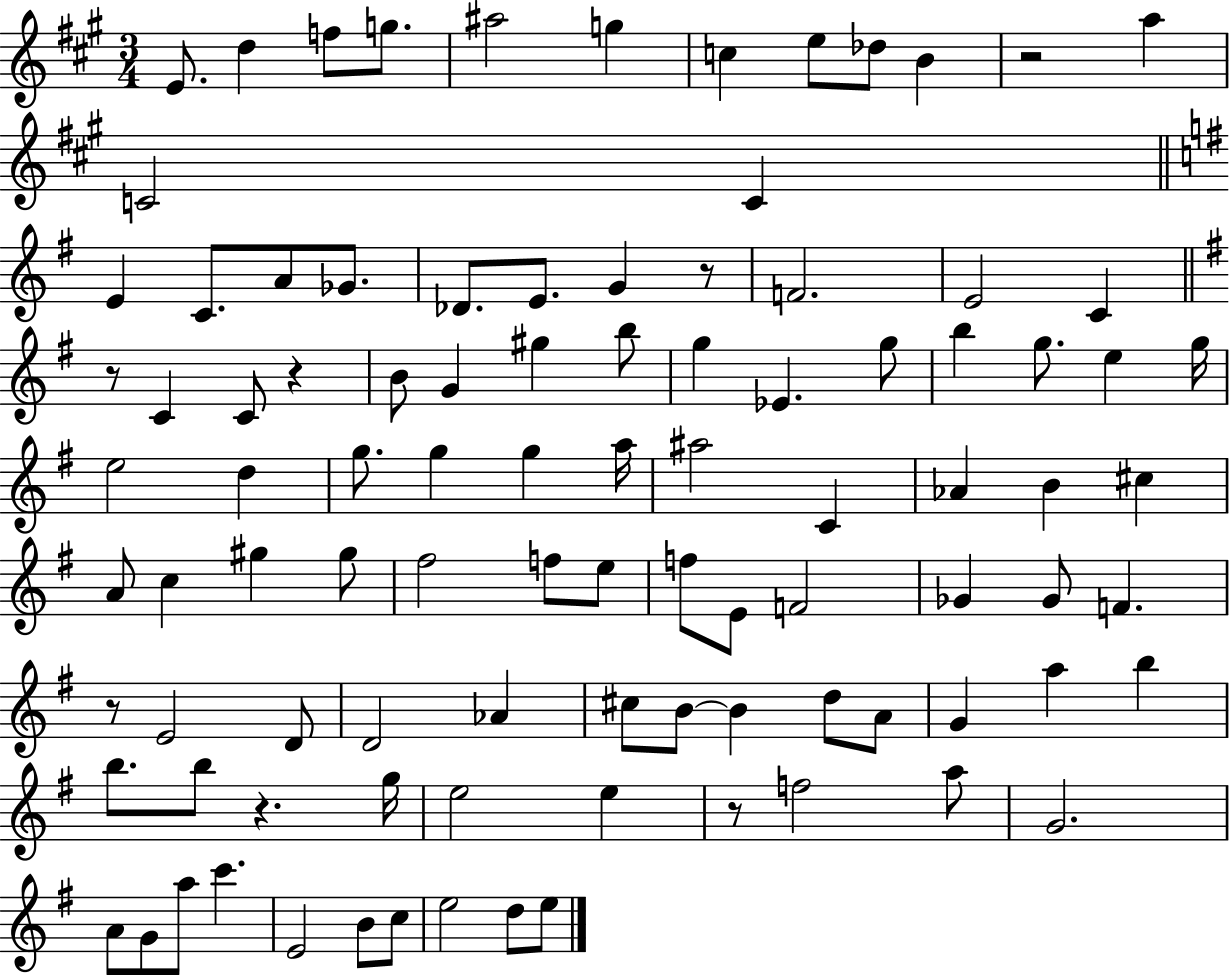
E4/e. D5/q F5/e G5/e. A#5/h G5/q C5/q E5/e Db5/e B4/q R/h A5/q C4/h C4/q E4/q C4/e. A4/e Gb4/e. Db4/e. E4/e. G4/q R/e F4/h. E4/h C4/q R/e C4/q C4/e R/q B4/e G4/q G#5/q B5/e G5/q Eb4/q. G5/e B5/q G5/e. E5/q G5/s E5/h D5/q G5/e. G5/q G5/q A5/s A#5/h C4/q Ab4/q B4/q C#5/q A4/e C5/q G#5/q G#5/e F#5/h F5/e E5/e F5/e E4/e F4/h Gb4/q Gb4/e F4/q. R/e E4/h D4/e D4/h Ab4/q C#5/e B4/e B4/q D5/e A4/e G4/q A5/q B5/q B5/e. B5/e R/q. G5/s E5/h E5/q R/e F5/h A5/e G4/h. A4/e G4/e A5/e C6/q. E4/h B4/e C5/e E5/h D5/e E5/e